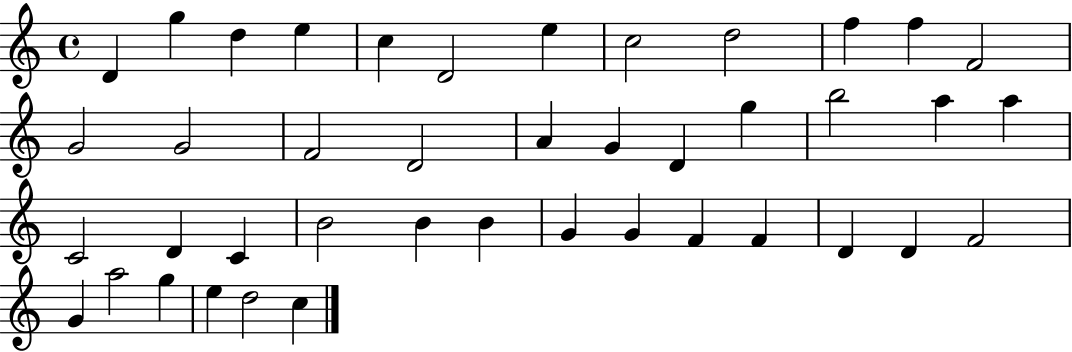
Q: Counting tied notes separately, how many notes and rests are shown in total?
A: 42